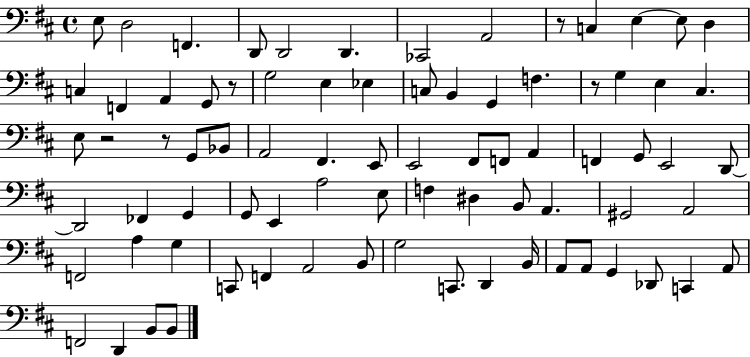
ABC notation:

X:1
T:
M:C
L:1/8
K:D clef=bass
E, D,4 =F,,3 | D,, D,,4 D,,3 | _C,,4 A,,4 | z =C,2 E,2- E, D,2 |
=C,2 =F,,2 A,,2 G,, z | G,4 E,2 _E,2 | =C, B,,2 G,,2 =F,3 | z G,2 E,2 C,3 |
E, z4 z G,, _B,, | A,,4 F,,3 E,, | E,,4 F,, =F,, A,,2 | =F,,2 G,, E,,4 D,,- |
D,,4 _F,,2 G,,2 | G,, E,,2 A,4 E, | =F,2 ^D,2 B,, A,,3 | ^G,,4 A,,4 |
=F,,4 A,2 G,2 | =C,, =F,,2 A,,4 B,, | G,4 =C,,3/2 D,,2 B,,/2 | A,, A,, G,,2 _D,, =C,,2 A,, |
=F,,4 D,,2 B,, B,, |]